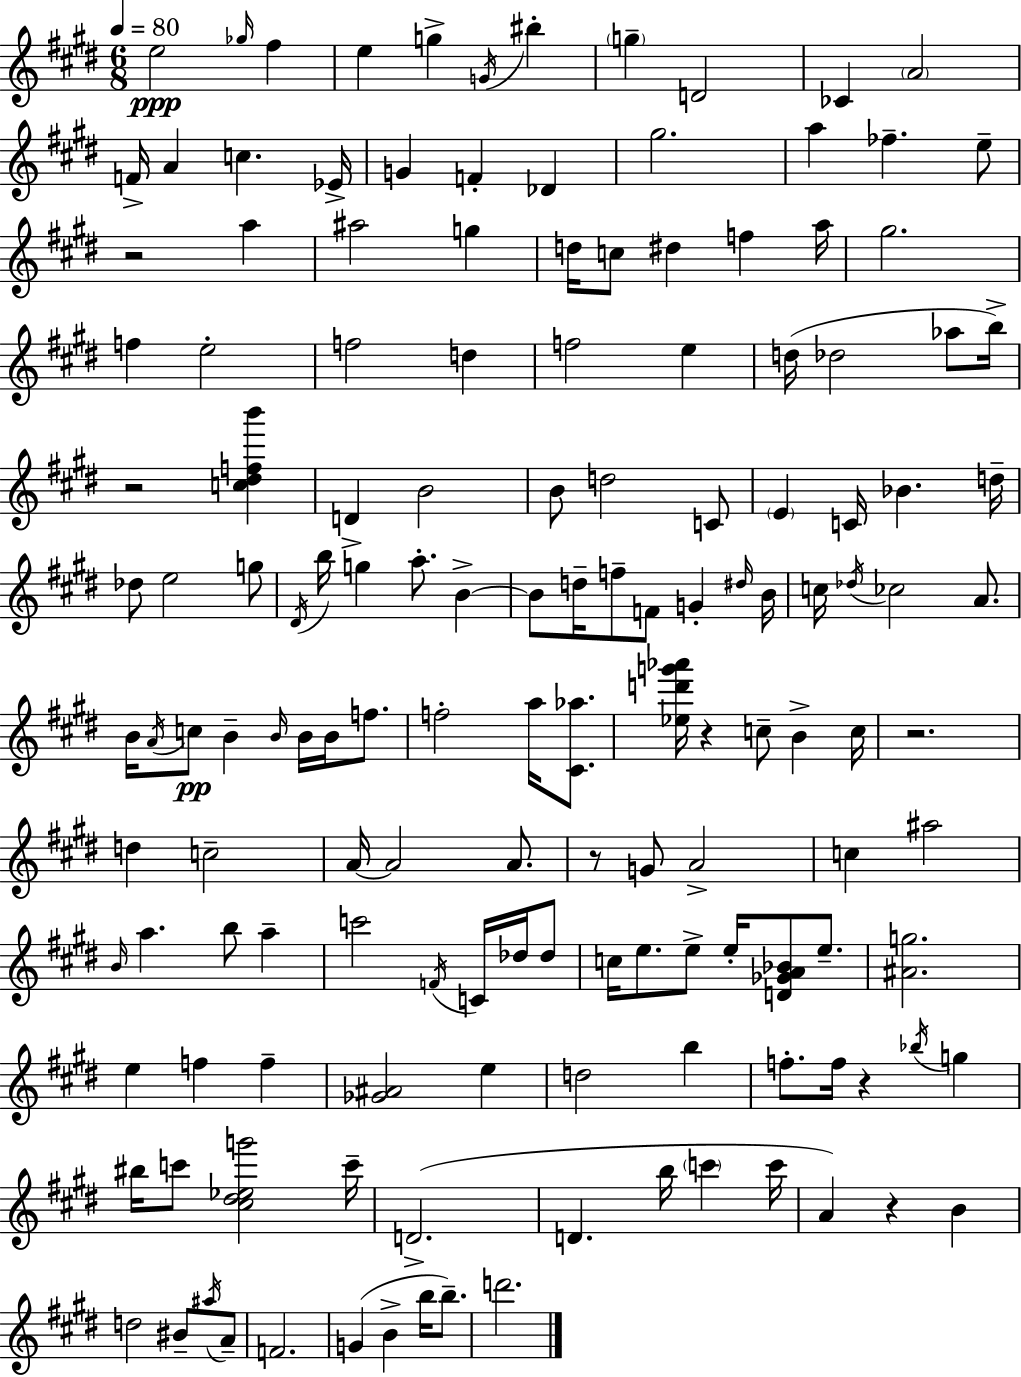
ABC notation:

X:1
T:
M:6/8
L:1/8
Q:1/4=80
K:E
!ppp!e4 {_g/2} f2 | e2 !accent!=g2 {/=G/2} .^b2 | !tenuto!=g2 =D4 | _C2 A4 |
!accent!=F/2 A2 =c3 !accent!_E/2 | =G2 .=F2 _D2 | g6 | a2 !tenuto!_f3 !tenuto!e |
z4 a2 | ^a4 =g2 | =d/2 =c ^d2 =f2 a/2 | g6 |
=f2 .e4 | =f4 =d2 | =f4 e2 | (=d/2 _d4 _a !accent!b/2) |
z4 [=cd=fb']2 | !accent!=D2 B4 | B =d4 =C | E2 =C/2 _B3 !tenuto!=d/2 |
_d e4 =g | {/D/2} b/2 =g2 .a3/2 !accent!B2- | B !tenuto!=d/2 !tenuto!=f =F .=G2 {^d/2} B/2 | =c/2 {/_d/2} _c4 A3/2 |
B/2 {/A/2} !pp!=c !tenuto!B2 {B/2} B/2 B/2 =f3/2 | .=f4 a/2 [C_a]3/2 | [_e=d'=g'_a']/2 z2 !tenuto!=c !accent!B2 =c/2 | z6 |
=d2 !tenuto!=c4 | A/2- A4 A3/2 | z =G !accent!A4 | =c2 ^a4 |
{B/2} a3 b !tenuto!a2 | =c'4 {/=F/2} =C/2 _d/2 _d | =c/2 e3/2 !accent!e .e/2 [=D_GA_B] !tenuto!e3/2 | [^A=g]6 |
e2 =f2 !tenuto!=f2 | [_G^A]4 e2 | =d4 b2 | .=f3/2 =f/2 z2 {/_b/2} =g2 |
^b/2 =c' [^cd_e=g']4 !tenuto!=c'/2 | (!accent!=D6 | =D3 b/2 =c'2 =c'/2 | A2) z2 B2 |
=d4 !tenuto!^B {/^a/2} !tenuto!=A | =F6 | (=G2 !accent!B2 b/2 !tenuto!b3/2) | =d'6 |]